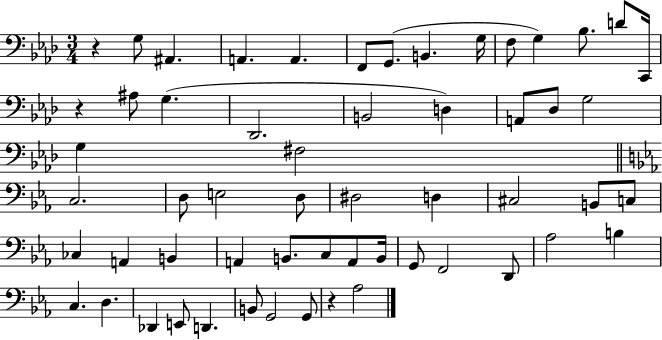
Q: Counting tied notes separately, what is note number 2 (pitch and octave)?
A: A#2